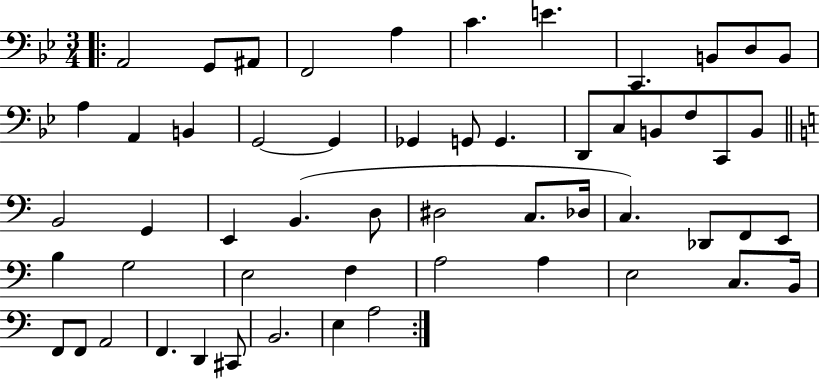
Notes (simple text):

A2/h G2/e A#2/e F2/h A3/q C4/q. E4/q. C2/q. B2/e D3/e B2/e A3/q A2/q B2/q G2/h G2/q Gb2/q G2/e G2/q. D2/e C3/e B2/e F3/e C2/e B2/e B2/h G2/q E2/q B2/q. D3/e D#3/h C3/e. Db3/s C3/q. Db2/e F2/e E2/e B3/q G3/h E3/h F3/q A3/h A3/q E3/h C3/e. B2/s F2/e F2/e A2/h F2/q. D2/q C#2/e B2/h. E3/q A3/h